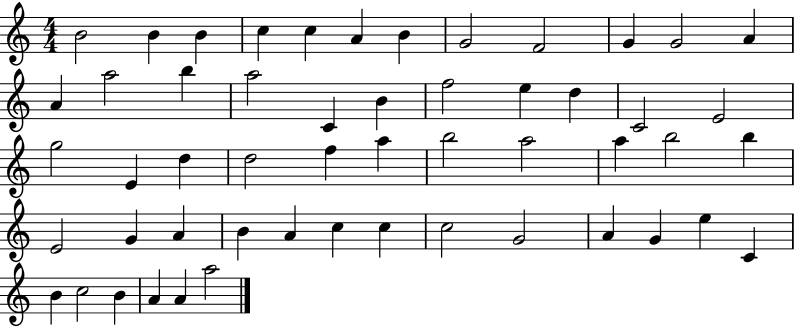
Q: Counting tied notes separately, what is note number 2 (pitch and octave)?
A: B4